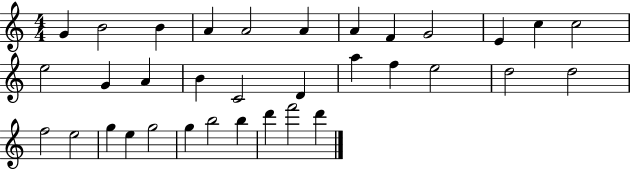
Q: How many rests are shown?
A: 0